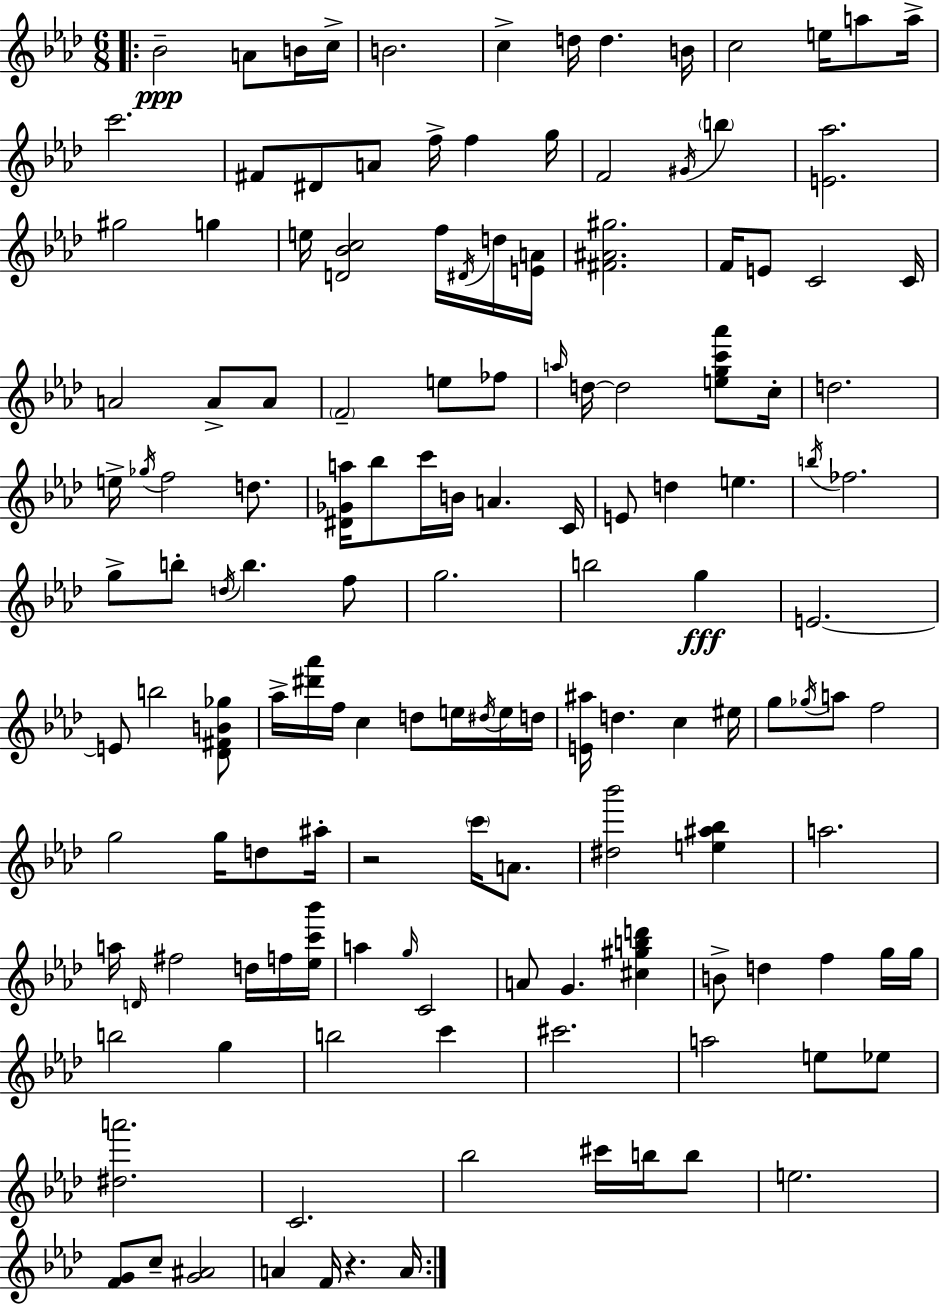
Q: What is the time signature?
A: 6/8